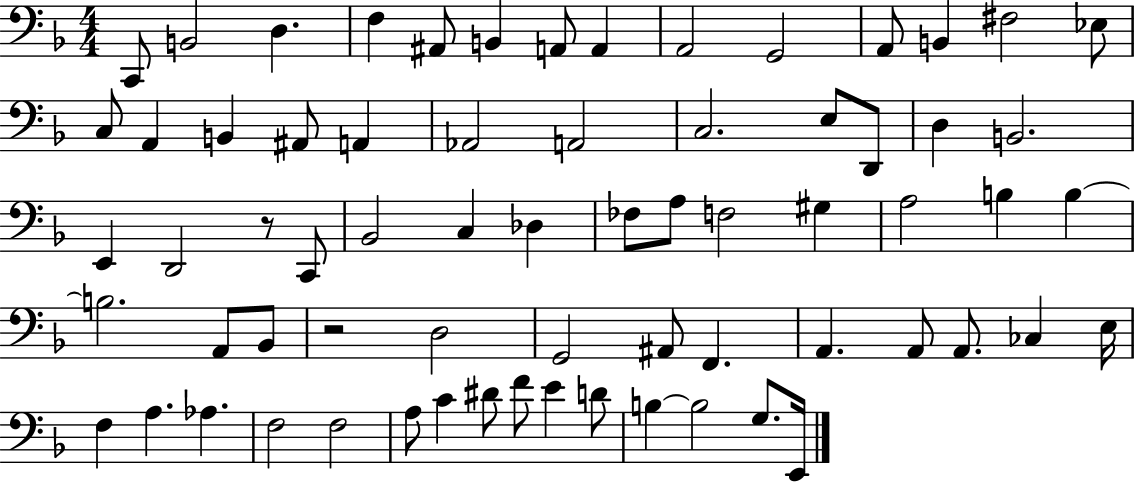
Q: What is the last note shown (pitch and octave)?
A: E2